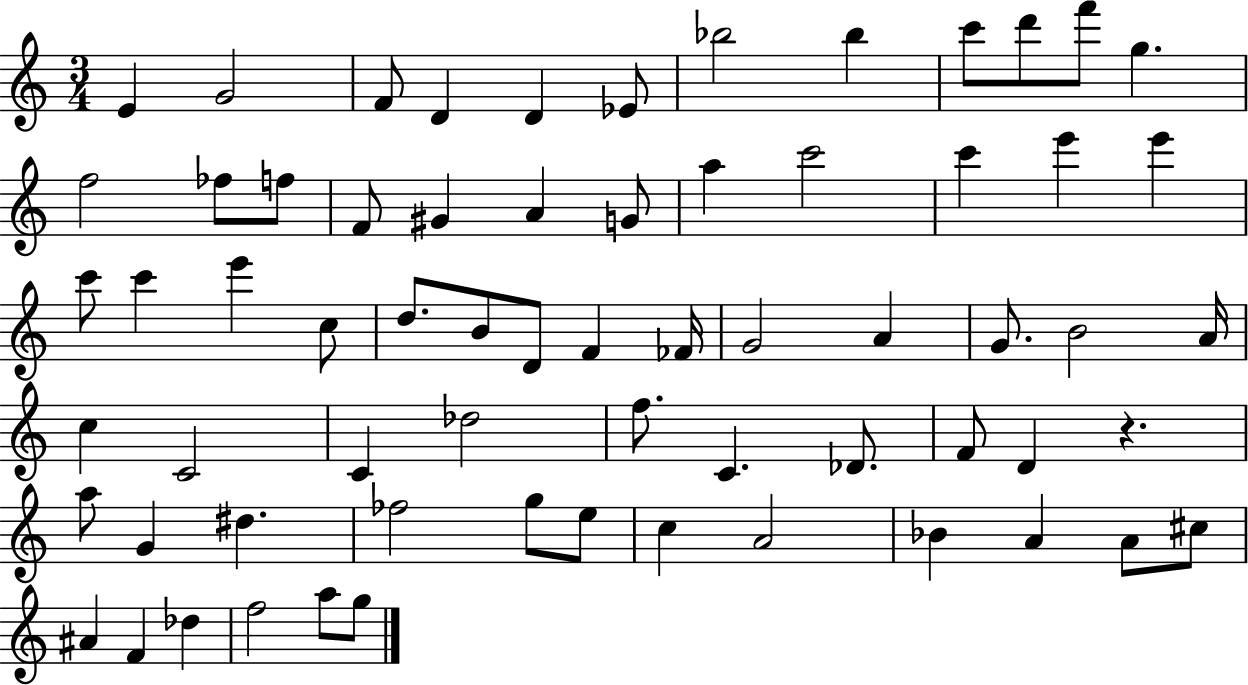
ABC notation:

X:1
T:
M:3/4
L:1/8
K:C
E2 G4 | F D2 D2 _E | _b4 _b2 | c' d' f' g3 |
f4 _f =f | F ^G2 A2 =G | a2 c'4 | c'2 e'2 e'2 |
c' c'2 e'2 c | d3/2 B D F2 _F/2 | G4 A2 | G3/2 B4 A/2 |
c2 C4 | C2 _d4 | f3/2 C3 _D3/2 | F D2 z3 |
a G2 ^d3 | _f4 g e | c2 A4 | _B2 A2 A ^c |
^A2 F2 _d2 | f4 a g |]